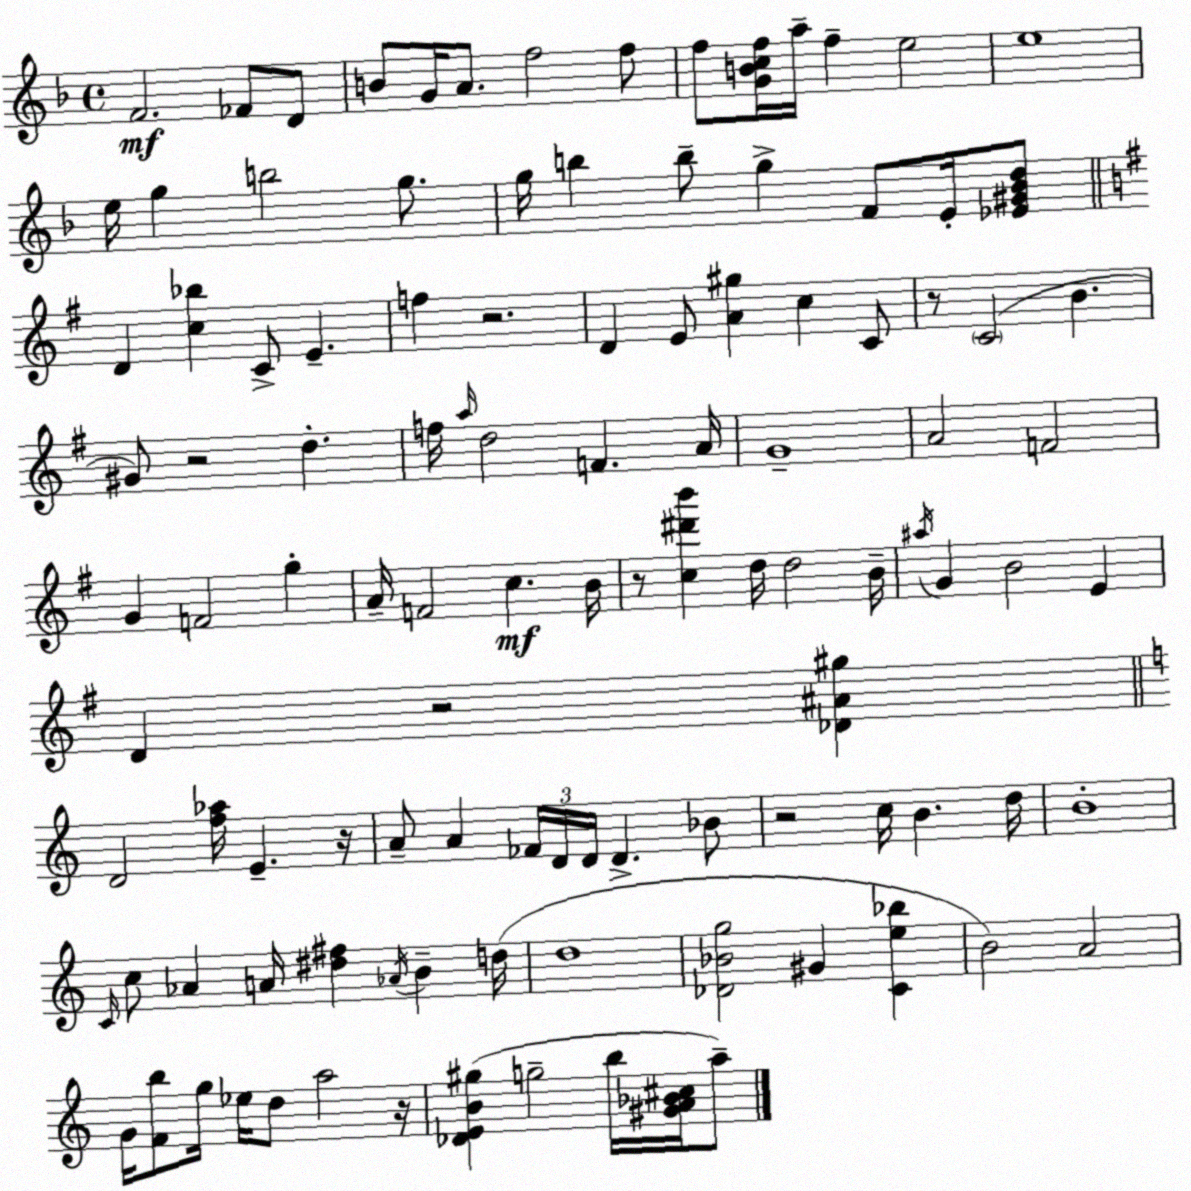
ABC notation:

X:1
T:
M:C
L:1/8
K:Dm
!mf!F6 _F D | =B G/2 A3/2 f4 f | f [G=Bcf]/2 !tenuto!a/2 !tenuto!f2 e4 | e8 |
e/2 g2 =b4 g3/2 | g/2 =b2 !tenuto!=b !accent!g2 F .E/2 [_E^G_Bd] ||
K:Em
D2 [c_b]2 !accent!C !tenuto!E3 | =f2 z6 | D2 E [A^g]2 c2 C | z (C4 B3 |
^G) z4 .d3 | =f/2 {a/2} d4 =F3 A/2 | !tenuto!G8 | A4 =F4 |
G2 =F4 .g2 | !tenuto!A/2 =F4 !mf!c3 B/2 | z [c^d'b']2 =d/2 =d4 !tenuto!B/2 | {/^a/2} G2 B4 E2 |
D2 z4 [_D^A^g]2 ||
K:C
D4 [f_a]/2 !tenuto!E3 z/2 | !tenuto!A A2 (3_F/2 D/2 D/2 !accent!D3 _B | z4 c/2 B3 d/2 | .B8 |
{C/2} c _A2 =A/2 [^d^f]2 {/_A/2} !tenuto!B2 (=d/2 | d8 | [_D_Bg]4 ^G2 [Ce_b]2 | B4) A4 |
G/2 [Fb] g/2 _e/2 d a4 z/2 | ([_DEB^g]2 !tenuto!=g4 b/2 [^GA_B^c]/2 !tenuto!a) |]